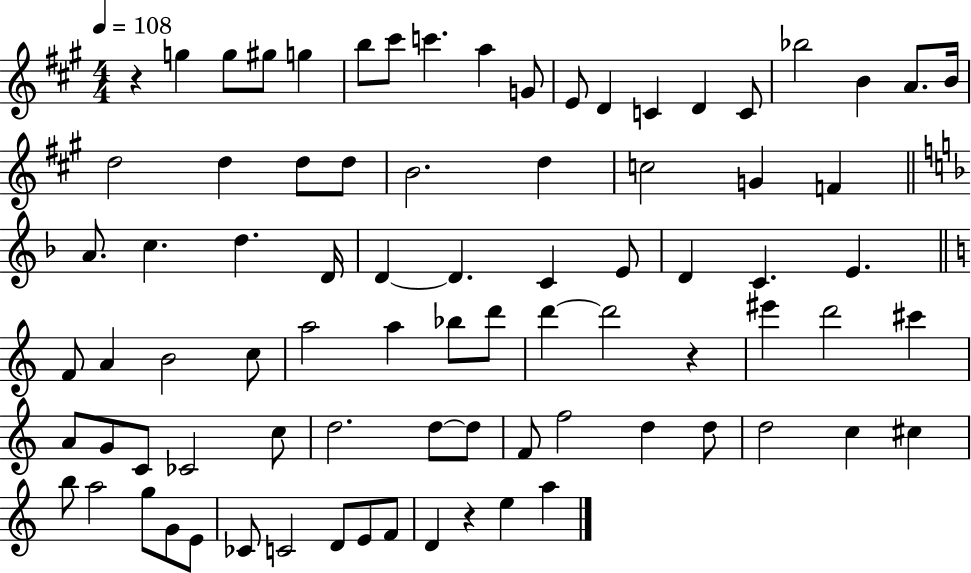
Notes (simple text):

R/q G5/q G5/e G#5/e G5/q B5/e C#6/e C6/q. A5/q G4/e E4/e D4/q C4/q D4/q C4/e Bb5/h B4/q A4/e. B4/s D5/h D5/q D5/e D5/e B4/h. D5/q C5/h G4/q F4/q A4/e. C5/q. D5/q. D4/s D4/q D4/q. C4/q E4/e D4/q C4/q. E4/q. F4/e A4/q B4/h C5/e A5/h A5/q Bb5/e D6/e D6/q D6/h R/q E#6/q D6/h C#6/q A4/e G4/e C4/e Cb4/h C5/e D5/h. D5/e D5/e F4/e F5/h D5/q D5/e D5/h C5/q C#5/q B5/e A5/h G5/e G4/e E4/e Cb4/e C4/h D4/e E4/e F4/e D4/q R/q E5/q A5/q